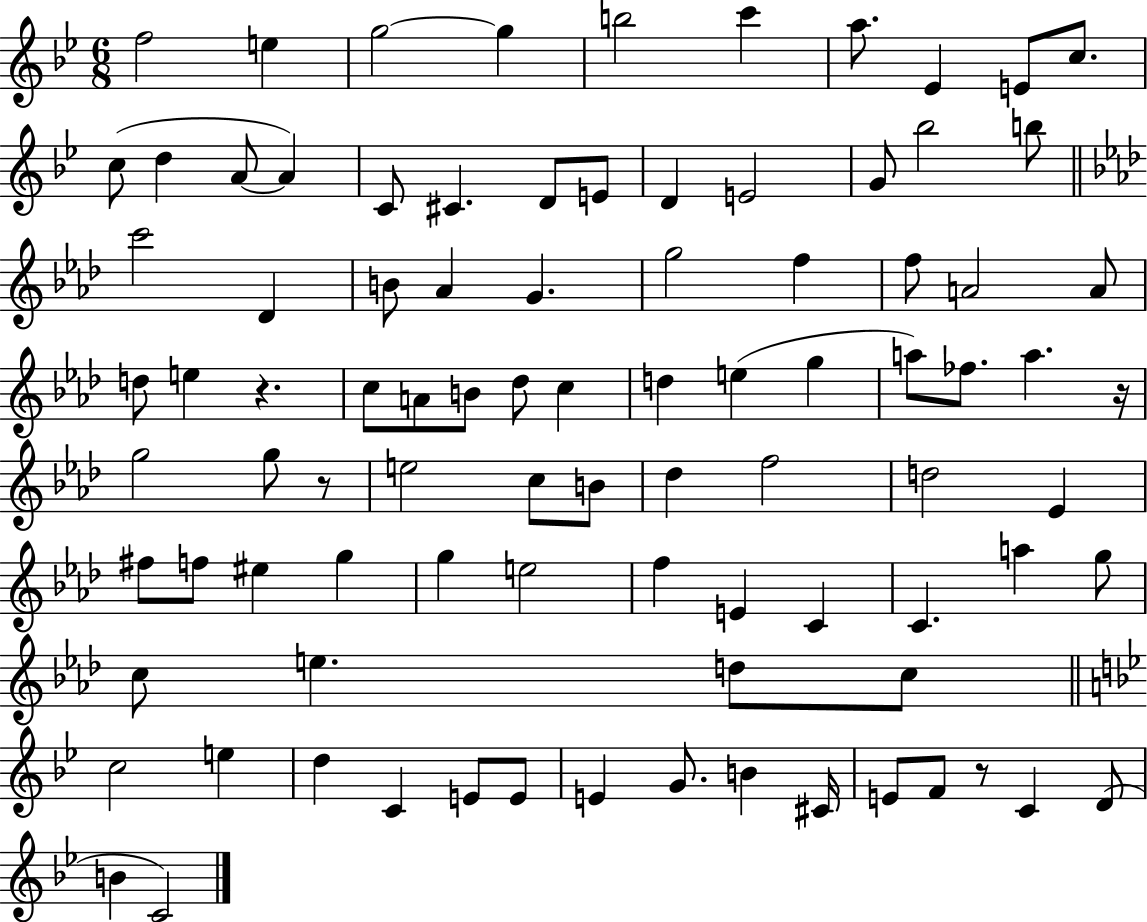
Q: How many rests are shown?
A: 4